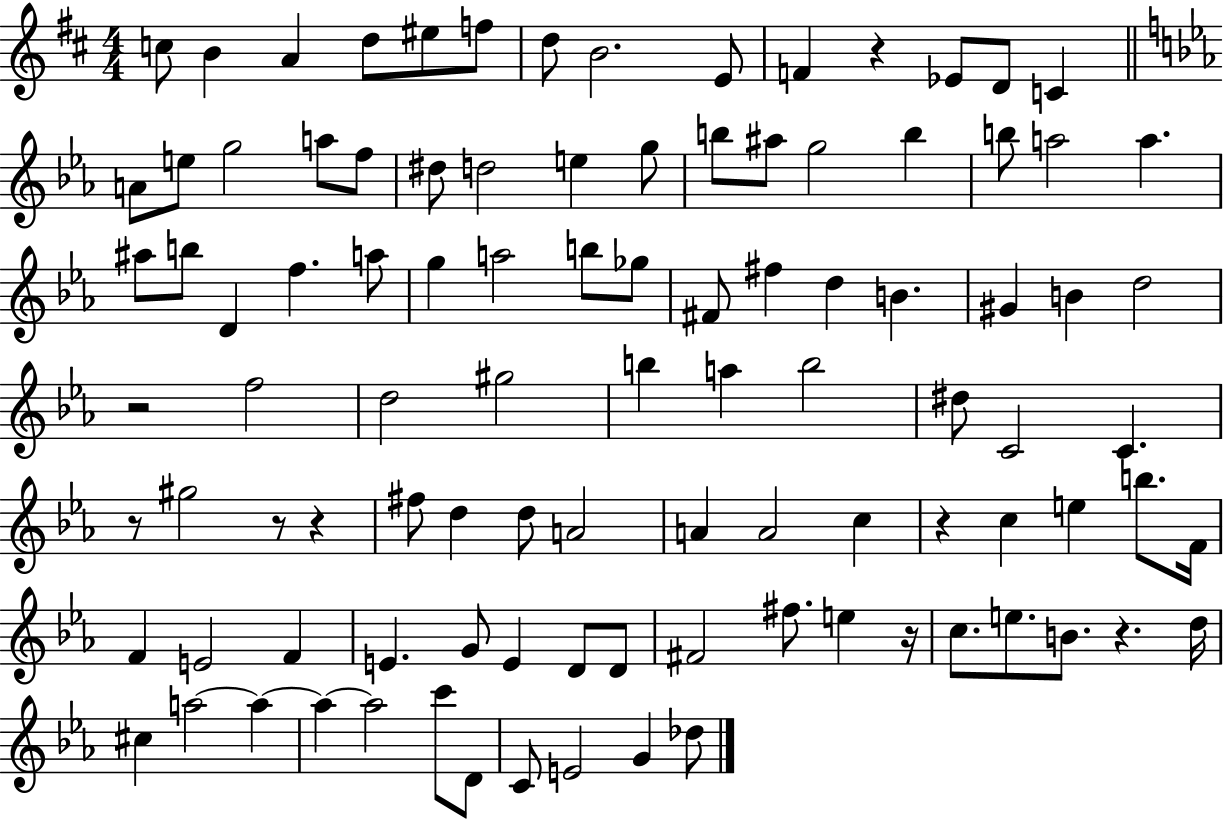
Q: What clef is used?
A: treble